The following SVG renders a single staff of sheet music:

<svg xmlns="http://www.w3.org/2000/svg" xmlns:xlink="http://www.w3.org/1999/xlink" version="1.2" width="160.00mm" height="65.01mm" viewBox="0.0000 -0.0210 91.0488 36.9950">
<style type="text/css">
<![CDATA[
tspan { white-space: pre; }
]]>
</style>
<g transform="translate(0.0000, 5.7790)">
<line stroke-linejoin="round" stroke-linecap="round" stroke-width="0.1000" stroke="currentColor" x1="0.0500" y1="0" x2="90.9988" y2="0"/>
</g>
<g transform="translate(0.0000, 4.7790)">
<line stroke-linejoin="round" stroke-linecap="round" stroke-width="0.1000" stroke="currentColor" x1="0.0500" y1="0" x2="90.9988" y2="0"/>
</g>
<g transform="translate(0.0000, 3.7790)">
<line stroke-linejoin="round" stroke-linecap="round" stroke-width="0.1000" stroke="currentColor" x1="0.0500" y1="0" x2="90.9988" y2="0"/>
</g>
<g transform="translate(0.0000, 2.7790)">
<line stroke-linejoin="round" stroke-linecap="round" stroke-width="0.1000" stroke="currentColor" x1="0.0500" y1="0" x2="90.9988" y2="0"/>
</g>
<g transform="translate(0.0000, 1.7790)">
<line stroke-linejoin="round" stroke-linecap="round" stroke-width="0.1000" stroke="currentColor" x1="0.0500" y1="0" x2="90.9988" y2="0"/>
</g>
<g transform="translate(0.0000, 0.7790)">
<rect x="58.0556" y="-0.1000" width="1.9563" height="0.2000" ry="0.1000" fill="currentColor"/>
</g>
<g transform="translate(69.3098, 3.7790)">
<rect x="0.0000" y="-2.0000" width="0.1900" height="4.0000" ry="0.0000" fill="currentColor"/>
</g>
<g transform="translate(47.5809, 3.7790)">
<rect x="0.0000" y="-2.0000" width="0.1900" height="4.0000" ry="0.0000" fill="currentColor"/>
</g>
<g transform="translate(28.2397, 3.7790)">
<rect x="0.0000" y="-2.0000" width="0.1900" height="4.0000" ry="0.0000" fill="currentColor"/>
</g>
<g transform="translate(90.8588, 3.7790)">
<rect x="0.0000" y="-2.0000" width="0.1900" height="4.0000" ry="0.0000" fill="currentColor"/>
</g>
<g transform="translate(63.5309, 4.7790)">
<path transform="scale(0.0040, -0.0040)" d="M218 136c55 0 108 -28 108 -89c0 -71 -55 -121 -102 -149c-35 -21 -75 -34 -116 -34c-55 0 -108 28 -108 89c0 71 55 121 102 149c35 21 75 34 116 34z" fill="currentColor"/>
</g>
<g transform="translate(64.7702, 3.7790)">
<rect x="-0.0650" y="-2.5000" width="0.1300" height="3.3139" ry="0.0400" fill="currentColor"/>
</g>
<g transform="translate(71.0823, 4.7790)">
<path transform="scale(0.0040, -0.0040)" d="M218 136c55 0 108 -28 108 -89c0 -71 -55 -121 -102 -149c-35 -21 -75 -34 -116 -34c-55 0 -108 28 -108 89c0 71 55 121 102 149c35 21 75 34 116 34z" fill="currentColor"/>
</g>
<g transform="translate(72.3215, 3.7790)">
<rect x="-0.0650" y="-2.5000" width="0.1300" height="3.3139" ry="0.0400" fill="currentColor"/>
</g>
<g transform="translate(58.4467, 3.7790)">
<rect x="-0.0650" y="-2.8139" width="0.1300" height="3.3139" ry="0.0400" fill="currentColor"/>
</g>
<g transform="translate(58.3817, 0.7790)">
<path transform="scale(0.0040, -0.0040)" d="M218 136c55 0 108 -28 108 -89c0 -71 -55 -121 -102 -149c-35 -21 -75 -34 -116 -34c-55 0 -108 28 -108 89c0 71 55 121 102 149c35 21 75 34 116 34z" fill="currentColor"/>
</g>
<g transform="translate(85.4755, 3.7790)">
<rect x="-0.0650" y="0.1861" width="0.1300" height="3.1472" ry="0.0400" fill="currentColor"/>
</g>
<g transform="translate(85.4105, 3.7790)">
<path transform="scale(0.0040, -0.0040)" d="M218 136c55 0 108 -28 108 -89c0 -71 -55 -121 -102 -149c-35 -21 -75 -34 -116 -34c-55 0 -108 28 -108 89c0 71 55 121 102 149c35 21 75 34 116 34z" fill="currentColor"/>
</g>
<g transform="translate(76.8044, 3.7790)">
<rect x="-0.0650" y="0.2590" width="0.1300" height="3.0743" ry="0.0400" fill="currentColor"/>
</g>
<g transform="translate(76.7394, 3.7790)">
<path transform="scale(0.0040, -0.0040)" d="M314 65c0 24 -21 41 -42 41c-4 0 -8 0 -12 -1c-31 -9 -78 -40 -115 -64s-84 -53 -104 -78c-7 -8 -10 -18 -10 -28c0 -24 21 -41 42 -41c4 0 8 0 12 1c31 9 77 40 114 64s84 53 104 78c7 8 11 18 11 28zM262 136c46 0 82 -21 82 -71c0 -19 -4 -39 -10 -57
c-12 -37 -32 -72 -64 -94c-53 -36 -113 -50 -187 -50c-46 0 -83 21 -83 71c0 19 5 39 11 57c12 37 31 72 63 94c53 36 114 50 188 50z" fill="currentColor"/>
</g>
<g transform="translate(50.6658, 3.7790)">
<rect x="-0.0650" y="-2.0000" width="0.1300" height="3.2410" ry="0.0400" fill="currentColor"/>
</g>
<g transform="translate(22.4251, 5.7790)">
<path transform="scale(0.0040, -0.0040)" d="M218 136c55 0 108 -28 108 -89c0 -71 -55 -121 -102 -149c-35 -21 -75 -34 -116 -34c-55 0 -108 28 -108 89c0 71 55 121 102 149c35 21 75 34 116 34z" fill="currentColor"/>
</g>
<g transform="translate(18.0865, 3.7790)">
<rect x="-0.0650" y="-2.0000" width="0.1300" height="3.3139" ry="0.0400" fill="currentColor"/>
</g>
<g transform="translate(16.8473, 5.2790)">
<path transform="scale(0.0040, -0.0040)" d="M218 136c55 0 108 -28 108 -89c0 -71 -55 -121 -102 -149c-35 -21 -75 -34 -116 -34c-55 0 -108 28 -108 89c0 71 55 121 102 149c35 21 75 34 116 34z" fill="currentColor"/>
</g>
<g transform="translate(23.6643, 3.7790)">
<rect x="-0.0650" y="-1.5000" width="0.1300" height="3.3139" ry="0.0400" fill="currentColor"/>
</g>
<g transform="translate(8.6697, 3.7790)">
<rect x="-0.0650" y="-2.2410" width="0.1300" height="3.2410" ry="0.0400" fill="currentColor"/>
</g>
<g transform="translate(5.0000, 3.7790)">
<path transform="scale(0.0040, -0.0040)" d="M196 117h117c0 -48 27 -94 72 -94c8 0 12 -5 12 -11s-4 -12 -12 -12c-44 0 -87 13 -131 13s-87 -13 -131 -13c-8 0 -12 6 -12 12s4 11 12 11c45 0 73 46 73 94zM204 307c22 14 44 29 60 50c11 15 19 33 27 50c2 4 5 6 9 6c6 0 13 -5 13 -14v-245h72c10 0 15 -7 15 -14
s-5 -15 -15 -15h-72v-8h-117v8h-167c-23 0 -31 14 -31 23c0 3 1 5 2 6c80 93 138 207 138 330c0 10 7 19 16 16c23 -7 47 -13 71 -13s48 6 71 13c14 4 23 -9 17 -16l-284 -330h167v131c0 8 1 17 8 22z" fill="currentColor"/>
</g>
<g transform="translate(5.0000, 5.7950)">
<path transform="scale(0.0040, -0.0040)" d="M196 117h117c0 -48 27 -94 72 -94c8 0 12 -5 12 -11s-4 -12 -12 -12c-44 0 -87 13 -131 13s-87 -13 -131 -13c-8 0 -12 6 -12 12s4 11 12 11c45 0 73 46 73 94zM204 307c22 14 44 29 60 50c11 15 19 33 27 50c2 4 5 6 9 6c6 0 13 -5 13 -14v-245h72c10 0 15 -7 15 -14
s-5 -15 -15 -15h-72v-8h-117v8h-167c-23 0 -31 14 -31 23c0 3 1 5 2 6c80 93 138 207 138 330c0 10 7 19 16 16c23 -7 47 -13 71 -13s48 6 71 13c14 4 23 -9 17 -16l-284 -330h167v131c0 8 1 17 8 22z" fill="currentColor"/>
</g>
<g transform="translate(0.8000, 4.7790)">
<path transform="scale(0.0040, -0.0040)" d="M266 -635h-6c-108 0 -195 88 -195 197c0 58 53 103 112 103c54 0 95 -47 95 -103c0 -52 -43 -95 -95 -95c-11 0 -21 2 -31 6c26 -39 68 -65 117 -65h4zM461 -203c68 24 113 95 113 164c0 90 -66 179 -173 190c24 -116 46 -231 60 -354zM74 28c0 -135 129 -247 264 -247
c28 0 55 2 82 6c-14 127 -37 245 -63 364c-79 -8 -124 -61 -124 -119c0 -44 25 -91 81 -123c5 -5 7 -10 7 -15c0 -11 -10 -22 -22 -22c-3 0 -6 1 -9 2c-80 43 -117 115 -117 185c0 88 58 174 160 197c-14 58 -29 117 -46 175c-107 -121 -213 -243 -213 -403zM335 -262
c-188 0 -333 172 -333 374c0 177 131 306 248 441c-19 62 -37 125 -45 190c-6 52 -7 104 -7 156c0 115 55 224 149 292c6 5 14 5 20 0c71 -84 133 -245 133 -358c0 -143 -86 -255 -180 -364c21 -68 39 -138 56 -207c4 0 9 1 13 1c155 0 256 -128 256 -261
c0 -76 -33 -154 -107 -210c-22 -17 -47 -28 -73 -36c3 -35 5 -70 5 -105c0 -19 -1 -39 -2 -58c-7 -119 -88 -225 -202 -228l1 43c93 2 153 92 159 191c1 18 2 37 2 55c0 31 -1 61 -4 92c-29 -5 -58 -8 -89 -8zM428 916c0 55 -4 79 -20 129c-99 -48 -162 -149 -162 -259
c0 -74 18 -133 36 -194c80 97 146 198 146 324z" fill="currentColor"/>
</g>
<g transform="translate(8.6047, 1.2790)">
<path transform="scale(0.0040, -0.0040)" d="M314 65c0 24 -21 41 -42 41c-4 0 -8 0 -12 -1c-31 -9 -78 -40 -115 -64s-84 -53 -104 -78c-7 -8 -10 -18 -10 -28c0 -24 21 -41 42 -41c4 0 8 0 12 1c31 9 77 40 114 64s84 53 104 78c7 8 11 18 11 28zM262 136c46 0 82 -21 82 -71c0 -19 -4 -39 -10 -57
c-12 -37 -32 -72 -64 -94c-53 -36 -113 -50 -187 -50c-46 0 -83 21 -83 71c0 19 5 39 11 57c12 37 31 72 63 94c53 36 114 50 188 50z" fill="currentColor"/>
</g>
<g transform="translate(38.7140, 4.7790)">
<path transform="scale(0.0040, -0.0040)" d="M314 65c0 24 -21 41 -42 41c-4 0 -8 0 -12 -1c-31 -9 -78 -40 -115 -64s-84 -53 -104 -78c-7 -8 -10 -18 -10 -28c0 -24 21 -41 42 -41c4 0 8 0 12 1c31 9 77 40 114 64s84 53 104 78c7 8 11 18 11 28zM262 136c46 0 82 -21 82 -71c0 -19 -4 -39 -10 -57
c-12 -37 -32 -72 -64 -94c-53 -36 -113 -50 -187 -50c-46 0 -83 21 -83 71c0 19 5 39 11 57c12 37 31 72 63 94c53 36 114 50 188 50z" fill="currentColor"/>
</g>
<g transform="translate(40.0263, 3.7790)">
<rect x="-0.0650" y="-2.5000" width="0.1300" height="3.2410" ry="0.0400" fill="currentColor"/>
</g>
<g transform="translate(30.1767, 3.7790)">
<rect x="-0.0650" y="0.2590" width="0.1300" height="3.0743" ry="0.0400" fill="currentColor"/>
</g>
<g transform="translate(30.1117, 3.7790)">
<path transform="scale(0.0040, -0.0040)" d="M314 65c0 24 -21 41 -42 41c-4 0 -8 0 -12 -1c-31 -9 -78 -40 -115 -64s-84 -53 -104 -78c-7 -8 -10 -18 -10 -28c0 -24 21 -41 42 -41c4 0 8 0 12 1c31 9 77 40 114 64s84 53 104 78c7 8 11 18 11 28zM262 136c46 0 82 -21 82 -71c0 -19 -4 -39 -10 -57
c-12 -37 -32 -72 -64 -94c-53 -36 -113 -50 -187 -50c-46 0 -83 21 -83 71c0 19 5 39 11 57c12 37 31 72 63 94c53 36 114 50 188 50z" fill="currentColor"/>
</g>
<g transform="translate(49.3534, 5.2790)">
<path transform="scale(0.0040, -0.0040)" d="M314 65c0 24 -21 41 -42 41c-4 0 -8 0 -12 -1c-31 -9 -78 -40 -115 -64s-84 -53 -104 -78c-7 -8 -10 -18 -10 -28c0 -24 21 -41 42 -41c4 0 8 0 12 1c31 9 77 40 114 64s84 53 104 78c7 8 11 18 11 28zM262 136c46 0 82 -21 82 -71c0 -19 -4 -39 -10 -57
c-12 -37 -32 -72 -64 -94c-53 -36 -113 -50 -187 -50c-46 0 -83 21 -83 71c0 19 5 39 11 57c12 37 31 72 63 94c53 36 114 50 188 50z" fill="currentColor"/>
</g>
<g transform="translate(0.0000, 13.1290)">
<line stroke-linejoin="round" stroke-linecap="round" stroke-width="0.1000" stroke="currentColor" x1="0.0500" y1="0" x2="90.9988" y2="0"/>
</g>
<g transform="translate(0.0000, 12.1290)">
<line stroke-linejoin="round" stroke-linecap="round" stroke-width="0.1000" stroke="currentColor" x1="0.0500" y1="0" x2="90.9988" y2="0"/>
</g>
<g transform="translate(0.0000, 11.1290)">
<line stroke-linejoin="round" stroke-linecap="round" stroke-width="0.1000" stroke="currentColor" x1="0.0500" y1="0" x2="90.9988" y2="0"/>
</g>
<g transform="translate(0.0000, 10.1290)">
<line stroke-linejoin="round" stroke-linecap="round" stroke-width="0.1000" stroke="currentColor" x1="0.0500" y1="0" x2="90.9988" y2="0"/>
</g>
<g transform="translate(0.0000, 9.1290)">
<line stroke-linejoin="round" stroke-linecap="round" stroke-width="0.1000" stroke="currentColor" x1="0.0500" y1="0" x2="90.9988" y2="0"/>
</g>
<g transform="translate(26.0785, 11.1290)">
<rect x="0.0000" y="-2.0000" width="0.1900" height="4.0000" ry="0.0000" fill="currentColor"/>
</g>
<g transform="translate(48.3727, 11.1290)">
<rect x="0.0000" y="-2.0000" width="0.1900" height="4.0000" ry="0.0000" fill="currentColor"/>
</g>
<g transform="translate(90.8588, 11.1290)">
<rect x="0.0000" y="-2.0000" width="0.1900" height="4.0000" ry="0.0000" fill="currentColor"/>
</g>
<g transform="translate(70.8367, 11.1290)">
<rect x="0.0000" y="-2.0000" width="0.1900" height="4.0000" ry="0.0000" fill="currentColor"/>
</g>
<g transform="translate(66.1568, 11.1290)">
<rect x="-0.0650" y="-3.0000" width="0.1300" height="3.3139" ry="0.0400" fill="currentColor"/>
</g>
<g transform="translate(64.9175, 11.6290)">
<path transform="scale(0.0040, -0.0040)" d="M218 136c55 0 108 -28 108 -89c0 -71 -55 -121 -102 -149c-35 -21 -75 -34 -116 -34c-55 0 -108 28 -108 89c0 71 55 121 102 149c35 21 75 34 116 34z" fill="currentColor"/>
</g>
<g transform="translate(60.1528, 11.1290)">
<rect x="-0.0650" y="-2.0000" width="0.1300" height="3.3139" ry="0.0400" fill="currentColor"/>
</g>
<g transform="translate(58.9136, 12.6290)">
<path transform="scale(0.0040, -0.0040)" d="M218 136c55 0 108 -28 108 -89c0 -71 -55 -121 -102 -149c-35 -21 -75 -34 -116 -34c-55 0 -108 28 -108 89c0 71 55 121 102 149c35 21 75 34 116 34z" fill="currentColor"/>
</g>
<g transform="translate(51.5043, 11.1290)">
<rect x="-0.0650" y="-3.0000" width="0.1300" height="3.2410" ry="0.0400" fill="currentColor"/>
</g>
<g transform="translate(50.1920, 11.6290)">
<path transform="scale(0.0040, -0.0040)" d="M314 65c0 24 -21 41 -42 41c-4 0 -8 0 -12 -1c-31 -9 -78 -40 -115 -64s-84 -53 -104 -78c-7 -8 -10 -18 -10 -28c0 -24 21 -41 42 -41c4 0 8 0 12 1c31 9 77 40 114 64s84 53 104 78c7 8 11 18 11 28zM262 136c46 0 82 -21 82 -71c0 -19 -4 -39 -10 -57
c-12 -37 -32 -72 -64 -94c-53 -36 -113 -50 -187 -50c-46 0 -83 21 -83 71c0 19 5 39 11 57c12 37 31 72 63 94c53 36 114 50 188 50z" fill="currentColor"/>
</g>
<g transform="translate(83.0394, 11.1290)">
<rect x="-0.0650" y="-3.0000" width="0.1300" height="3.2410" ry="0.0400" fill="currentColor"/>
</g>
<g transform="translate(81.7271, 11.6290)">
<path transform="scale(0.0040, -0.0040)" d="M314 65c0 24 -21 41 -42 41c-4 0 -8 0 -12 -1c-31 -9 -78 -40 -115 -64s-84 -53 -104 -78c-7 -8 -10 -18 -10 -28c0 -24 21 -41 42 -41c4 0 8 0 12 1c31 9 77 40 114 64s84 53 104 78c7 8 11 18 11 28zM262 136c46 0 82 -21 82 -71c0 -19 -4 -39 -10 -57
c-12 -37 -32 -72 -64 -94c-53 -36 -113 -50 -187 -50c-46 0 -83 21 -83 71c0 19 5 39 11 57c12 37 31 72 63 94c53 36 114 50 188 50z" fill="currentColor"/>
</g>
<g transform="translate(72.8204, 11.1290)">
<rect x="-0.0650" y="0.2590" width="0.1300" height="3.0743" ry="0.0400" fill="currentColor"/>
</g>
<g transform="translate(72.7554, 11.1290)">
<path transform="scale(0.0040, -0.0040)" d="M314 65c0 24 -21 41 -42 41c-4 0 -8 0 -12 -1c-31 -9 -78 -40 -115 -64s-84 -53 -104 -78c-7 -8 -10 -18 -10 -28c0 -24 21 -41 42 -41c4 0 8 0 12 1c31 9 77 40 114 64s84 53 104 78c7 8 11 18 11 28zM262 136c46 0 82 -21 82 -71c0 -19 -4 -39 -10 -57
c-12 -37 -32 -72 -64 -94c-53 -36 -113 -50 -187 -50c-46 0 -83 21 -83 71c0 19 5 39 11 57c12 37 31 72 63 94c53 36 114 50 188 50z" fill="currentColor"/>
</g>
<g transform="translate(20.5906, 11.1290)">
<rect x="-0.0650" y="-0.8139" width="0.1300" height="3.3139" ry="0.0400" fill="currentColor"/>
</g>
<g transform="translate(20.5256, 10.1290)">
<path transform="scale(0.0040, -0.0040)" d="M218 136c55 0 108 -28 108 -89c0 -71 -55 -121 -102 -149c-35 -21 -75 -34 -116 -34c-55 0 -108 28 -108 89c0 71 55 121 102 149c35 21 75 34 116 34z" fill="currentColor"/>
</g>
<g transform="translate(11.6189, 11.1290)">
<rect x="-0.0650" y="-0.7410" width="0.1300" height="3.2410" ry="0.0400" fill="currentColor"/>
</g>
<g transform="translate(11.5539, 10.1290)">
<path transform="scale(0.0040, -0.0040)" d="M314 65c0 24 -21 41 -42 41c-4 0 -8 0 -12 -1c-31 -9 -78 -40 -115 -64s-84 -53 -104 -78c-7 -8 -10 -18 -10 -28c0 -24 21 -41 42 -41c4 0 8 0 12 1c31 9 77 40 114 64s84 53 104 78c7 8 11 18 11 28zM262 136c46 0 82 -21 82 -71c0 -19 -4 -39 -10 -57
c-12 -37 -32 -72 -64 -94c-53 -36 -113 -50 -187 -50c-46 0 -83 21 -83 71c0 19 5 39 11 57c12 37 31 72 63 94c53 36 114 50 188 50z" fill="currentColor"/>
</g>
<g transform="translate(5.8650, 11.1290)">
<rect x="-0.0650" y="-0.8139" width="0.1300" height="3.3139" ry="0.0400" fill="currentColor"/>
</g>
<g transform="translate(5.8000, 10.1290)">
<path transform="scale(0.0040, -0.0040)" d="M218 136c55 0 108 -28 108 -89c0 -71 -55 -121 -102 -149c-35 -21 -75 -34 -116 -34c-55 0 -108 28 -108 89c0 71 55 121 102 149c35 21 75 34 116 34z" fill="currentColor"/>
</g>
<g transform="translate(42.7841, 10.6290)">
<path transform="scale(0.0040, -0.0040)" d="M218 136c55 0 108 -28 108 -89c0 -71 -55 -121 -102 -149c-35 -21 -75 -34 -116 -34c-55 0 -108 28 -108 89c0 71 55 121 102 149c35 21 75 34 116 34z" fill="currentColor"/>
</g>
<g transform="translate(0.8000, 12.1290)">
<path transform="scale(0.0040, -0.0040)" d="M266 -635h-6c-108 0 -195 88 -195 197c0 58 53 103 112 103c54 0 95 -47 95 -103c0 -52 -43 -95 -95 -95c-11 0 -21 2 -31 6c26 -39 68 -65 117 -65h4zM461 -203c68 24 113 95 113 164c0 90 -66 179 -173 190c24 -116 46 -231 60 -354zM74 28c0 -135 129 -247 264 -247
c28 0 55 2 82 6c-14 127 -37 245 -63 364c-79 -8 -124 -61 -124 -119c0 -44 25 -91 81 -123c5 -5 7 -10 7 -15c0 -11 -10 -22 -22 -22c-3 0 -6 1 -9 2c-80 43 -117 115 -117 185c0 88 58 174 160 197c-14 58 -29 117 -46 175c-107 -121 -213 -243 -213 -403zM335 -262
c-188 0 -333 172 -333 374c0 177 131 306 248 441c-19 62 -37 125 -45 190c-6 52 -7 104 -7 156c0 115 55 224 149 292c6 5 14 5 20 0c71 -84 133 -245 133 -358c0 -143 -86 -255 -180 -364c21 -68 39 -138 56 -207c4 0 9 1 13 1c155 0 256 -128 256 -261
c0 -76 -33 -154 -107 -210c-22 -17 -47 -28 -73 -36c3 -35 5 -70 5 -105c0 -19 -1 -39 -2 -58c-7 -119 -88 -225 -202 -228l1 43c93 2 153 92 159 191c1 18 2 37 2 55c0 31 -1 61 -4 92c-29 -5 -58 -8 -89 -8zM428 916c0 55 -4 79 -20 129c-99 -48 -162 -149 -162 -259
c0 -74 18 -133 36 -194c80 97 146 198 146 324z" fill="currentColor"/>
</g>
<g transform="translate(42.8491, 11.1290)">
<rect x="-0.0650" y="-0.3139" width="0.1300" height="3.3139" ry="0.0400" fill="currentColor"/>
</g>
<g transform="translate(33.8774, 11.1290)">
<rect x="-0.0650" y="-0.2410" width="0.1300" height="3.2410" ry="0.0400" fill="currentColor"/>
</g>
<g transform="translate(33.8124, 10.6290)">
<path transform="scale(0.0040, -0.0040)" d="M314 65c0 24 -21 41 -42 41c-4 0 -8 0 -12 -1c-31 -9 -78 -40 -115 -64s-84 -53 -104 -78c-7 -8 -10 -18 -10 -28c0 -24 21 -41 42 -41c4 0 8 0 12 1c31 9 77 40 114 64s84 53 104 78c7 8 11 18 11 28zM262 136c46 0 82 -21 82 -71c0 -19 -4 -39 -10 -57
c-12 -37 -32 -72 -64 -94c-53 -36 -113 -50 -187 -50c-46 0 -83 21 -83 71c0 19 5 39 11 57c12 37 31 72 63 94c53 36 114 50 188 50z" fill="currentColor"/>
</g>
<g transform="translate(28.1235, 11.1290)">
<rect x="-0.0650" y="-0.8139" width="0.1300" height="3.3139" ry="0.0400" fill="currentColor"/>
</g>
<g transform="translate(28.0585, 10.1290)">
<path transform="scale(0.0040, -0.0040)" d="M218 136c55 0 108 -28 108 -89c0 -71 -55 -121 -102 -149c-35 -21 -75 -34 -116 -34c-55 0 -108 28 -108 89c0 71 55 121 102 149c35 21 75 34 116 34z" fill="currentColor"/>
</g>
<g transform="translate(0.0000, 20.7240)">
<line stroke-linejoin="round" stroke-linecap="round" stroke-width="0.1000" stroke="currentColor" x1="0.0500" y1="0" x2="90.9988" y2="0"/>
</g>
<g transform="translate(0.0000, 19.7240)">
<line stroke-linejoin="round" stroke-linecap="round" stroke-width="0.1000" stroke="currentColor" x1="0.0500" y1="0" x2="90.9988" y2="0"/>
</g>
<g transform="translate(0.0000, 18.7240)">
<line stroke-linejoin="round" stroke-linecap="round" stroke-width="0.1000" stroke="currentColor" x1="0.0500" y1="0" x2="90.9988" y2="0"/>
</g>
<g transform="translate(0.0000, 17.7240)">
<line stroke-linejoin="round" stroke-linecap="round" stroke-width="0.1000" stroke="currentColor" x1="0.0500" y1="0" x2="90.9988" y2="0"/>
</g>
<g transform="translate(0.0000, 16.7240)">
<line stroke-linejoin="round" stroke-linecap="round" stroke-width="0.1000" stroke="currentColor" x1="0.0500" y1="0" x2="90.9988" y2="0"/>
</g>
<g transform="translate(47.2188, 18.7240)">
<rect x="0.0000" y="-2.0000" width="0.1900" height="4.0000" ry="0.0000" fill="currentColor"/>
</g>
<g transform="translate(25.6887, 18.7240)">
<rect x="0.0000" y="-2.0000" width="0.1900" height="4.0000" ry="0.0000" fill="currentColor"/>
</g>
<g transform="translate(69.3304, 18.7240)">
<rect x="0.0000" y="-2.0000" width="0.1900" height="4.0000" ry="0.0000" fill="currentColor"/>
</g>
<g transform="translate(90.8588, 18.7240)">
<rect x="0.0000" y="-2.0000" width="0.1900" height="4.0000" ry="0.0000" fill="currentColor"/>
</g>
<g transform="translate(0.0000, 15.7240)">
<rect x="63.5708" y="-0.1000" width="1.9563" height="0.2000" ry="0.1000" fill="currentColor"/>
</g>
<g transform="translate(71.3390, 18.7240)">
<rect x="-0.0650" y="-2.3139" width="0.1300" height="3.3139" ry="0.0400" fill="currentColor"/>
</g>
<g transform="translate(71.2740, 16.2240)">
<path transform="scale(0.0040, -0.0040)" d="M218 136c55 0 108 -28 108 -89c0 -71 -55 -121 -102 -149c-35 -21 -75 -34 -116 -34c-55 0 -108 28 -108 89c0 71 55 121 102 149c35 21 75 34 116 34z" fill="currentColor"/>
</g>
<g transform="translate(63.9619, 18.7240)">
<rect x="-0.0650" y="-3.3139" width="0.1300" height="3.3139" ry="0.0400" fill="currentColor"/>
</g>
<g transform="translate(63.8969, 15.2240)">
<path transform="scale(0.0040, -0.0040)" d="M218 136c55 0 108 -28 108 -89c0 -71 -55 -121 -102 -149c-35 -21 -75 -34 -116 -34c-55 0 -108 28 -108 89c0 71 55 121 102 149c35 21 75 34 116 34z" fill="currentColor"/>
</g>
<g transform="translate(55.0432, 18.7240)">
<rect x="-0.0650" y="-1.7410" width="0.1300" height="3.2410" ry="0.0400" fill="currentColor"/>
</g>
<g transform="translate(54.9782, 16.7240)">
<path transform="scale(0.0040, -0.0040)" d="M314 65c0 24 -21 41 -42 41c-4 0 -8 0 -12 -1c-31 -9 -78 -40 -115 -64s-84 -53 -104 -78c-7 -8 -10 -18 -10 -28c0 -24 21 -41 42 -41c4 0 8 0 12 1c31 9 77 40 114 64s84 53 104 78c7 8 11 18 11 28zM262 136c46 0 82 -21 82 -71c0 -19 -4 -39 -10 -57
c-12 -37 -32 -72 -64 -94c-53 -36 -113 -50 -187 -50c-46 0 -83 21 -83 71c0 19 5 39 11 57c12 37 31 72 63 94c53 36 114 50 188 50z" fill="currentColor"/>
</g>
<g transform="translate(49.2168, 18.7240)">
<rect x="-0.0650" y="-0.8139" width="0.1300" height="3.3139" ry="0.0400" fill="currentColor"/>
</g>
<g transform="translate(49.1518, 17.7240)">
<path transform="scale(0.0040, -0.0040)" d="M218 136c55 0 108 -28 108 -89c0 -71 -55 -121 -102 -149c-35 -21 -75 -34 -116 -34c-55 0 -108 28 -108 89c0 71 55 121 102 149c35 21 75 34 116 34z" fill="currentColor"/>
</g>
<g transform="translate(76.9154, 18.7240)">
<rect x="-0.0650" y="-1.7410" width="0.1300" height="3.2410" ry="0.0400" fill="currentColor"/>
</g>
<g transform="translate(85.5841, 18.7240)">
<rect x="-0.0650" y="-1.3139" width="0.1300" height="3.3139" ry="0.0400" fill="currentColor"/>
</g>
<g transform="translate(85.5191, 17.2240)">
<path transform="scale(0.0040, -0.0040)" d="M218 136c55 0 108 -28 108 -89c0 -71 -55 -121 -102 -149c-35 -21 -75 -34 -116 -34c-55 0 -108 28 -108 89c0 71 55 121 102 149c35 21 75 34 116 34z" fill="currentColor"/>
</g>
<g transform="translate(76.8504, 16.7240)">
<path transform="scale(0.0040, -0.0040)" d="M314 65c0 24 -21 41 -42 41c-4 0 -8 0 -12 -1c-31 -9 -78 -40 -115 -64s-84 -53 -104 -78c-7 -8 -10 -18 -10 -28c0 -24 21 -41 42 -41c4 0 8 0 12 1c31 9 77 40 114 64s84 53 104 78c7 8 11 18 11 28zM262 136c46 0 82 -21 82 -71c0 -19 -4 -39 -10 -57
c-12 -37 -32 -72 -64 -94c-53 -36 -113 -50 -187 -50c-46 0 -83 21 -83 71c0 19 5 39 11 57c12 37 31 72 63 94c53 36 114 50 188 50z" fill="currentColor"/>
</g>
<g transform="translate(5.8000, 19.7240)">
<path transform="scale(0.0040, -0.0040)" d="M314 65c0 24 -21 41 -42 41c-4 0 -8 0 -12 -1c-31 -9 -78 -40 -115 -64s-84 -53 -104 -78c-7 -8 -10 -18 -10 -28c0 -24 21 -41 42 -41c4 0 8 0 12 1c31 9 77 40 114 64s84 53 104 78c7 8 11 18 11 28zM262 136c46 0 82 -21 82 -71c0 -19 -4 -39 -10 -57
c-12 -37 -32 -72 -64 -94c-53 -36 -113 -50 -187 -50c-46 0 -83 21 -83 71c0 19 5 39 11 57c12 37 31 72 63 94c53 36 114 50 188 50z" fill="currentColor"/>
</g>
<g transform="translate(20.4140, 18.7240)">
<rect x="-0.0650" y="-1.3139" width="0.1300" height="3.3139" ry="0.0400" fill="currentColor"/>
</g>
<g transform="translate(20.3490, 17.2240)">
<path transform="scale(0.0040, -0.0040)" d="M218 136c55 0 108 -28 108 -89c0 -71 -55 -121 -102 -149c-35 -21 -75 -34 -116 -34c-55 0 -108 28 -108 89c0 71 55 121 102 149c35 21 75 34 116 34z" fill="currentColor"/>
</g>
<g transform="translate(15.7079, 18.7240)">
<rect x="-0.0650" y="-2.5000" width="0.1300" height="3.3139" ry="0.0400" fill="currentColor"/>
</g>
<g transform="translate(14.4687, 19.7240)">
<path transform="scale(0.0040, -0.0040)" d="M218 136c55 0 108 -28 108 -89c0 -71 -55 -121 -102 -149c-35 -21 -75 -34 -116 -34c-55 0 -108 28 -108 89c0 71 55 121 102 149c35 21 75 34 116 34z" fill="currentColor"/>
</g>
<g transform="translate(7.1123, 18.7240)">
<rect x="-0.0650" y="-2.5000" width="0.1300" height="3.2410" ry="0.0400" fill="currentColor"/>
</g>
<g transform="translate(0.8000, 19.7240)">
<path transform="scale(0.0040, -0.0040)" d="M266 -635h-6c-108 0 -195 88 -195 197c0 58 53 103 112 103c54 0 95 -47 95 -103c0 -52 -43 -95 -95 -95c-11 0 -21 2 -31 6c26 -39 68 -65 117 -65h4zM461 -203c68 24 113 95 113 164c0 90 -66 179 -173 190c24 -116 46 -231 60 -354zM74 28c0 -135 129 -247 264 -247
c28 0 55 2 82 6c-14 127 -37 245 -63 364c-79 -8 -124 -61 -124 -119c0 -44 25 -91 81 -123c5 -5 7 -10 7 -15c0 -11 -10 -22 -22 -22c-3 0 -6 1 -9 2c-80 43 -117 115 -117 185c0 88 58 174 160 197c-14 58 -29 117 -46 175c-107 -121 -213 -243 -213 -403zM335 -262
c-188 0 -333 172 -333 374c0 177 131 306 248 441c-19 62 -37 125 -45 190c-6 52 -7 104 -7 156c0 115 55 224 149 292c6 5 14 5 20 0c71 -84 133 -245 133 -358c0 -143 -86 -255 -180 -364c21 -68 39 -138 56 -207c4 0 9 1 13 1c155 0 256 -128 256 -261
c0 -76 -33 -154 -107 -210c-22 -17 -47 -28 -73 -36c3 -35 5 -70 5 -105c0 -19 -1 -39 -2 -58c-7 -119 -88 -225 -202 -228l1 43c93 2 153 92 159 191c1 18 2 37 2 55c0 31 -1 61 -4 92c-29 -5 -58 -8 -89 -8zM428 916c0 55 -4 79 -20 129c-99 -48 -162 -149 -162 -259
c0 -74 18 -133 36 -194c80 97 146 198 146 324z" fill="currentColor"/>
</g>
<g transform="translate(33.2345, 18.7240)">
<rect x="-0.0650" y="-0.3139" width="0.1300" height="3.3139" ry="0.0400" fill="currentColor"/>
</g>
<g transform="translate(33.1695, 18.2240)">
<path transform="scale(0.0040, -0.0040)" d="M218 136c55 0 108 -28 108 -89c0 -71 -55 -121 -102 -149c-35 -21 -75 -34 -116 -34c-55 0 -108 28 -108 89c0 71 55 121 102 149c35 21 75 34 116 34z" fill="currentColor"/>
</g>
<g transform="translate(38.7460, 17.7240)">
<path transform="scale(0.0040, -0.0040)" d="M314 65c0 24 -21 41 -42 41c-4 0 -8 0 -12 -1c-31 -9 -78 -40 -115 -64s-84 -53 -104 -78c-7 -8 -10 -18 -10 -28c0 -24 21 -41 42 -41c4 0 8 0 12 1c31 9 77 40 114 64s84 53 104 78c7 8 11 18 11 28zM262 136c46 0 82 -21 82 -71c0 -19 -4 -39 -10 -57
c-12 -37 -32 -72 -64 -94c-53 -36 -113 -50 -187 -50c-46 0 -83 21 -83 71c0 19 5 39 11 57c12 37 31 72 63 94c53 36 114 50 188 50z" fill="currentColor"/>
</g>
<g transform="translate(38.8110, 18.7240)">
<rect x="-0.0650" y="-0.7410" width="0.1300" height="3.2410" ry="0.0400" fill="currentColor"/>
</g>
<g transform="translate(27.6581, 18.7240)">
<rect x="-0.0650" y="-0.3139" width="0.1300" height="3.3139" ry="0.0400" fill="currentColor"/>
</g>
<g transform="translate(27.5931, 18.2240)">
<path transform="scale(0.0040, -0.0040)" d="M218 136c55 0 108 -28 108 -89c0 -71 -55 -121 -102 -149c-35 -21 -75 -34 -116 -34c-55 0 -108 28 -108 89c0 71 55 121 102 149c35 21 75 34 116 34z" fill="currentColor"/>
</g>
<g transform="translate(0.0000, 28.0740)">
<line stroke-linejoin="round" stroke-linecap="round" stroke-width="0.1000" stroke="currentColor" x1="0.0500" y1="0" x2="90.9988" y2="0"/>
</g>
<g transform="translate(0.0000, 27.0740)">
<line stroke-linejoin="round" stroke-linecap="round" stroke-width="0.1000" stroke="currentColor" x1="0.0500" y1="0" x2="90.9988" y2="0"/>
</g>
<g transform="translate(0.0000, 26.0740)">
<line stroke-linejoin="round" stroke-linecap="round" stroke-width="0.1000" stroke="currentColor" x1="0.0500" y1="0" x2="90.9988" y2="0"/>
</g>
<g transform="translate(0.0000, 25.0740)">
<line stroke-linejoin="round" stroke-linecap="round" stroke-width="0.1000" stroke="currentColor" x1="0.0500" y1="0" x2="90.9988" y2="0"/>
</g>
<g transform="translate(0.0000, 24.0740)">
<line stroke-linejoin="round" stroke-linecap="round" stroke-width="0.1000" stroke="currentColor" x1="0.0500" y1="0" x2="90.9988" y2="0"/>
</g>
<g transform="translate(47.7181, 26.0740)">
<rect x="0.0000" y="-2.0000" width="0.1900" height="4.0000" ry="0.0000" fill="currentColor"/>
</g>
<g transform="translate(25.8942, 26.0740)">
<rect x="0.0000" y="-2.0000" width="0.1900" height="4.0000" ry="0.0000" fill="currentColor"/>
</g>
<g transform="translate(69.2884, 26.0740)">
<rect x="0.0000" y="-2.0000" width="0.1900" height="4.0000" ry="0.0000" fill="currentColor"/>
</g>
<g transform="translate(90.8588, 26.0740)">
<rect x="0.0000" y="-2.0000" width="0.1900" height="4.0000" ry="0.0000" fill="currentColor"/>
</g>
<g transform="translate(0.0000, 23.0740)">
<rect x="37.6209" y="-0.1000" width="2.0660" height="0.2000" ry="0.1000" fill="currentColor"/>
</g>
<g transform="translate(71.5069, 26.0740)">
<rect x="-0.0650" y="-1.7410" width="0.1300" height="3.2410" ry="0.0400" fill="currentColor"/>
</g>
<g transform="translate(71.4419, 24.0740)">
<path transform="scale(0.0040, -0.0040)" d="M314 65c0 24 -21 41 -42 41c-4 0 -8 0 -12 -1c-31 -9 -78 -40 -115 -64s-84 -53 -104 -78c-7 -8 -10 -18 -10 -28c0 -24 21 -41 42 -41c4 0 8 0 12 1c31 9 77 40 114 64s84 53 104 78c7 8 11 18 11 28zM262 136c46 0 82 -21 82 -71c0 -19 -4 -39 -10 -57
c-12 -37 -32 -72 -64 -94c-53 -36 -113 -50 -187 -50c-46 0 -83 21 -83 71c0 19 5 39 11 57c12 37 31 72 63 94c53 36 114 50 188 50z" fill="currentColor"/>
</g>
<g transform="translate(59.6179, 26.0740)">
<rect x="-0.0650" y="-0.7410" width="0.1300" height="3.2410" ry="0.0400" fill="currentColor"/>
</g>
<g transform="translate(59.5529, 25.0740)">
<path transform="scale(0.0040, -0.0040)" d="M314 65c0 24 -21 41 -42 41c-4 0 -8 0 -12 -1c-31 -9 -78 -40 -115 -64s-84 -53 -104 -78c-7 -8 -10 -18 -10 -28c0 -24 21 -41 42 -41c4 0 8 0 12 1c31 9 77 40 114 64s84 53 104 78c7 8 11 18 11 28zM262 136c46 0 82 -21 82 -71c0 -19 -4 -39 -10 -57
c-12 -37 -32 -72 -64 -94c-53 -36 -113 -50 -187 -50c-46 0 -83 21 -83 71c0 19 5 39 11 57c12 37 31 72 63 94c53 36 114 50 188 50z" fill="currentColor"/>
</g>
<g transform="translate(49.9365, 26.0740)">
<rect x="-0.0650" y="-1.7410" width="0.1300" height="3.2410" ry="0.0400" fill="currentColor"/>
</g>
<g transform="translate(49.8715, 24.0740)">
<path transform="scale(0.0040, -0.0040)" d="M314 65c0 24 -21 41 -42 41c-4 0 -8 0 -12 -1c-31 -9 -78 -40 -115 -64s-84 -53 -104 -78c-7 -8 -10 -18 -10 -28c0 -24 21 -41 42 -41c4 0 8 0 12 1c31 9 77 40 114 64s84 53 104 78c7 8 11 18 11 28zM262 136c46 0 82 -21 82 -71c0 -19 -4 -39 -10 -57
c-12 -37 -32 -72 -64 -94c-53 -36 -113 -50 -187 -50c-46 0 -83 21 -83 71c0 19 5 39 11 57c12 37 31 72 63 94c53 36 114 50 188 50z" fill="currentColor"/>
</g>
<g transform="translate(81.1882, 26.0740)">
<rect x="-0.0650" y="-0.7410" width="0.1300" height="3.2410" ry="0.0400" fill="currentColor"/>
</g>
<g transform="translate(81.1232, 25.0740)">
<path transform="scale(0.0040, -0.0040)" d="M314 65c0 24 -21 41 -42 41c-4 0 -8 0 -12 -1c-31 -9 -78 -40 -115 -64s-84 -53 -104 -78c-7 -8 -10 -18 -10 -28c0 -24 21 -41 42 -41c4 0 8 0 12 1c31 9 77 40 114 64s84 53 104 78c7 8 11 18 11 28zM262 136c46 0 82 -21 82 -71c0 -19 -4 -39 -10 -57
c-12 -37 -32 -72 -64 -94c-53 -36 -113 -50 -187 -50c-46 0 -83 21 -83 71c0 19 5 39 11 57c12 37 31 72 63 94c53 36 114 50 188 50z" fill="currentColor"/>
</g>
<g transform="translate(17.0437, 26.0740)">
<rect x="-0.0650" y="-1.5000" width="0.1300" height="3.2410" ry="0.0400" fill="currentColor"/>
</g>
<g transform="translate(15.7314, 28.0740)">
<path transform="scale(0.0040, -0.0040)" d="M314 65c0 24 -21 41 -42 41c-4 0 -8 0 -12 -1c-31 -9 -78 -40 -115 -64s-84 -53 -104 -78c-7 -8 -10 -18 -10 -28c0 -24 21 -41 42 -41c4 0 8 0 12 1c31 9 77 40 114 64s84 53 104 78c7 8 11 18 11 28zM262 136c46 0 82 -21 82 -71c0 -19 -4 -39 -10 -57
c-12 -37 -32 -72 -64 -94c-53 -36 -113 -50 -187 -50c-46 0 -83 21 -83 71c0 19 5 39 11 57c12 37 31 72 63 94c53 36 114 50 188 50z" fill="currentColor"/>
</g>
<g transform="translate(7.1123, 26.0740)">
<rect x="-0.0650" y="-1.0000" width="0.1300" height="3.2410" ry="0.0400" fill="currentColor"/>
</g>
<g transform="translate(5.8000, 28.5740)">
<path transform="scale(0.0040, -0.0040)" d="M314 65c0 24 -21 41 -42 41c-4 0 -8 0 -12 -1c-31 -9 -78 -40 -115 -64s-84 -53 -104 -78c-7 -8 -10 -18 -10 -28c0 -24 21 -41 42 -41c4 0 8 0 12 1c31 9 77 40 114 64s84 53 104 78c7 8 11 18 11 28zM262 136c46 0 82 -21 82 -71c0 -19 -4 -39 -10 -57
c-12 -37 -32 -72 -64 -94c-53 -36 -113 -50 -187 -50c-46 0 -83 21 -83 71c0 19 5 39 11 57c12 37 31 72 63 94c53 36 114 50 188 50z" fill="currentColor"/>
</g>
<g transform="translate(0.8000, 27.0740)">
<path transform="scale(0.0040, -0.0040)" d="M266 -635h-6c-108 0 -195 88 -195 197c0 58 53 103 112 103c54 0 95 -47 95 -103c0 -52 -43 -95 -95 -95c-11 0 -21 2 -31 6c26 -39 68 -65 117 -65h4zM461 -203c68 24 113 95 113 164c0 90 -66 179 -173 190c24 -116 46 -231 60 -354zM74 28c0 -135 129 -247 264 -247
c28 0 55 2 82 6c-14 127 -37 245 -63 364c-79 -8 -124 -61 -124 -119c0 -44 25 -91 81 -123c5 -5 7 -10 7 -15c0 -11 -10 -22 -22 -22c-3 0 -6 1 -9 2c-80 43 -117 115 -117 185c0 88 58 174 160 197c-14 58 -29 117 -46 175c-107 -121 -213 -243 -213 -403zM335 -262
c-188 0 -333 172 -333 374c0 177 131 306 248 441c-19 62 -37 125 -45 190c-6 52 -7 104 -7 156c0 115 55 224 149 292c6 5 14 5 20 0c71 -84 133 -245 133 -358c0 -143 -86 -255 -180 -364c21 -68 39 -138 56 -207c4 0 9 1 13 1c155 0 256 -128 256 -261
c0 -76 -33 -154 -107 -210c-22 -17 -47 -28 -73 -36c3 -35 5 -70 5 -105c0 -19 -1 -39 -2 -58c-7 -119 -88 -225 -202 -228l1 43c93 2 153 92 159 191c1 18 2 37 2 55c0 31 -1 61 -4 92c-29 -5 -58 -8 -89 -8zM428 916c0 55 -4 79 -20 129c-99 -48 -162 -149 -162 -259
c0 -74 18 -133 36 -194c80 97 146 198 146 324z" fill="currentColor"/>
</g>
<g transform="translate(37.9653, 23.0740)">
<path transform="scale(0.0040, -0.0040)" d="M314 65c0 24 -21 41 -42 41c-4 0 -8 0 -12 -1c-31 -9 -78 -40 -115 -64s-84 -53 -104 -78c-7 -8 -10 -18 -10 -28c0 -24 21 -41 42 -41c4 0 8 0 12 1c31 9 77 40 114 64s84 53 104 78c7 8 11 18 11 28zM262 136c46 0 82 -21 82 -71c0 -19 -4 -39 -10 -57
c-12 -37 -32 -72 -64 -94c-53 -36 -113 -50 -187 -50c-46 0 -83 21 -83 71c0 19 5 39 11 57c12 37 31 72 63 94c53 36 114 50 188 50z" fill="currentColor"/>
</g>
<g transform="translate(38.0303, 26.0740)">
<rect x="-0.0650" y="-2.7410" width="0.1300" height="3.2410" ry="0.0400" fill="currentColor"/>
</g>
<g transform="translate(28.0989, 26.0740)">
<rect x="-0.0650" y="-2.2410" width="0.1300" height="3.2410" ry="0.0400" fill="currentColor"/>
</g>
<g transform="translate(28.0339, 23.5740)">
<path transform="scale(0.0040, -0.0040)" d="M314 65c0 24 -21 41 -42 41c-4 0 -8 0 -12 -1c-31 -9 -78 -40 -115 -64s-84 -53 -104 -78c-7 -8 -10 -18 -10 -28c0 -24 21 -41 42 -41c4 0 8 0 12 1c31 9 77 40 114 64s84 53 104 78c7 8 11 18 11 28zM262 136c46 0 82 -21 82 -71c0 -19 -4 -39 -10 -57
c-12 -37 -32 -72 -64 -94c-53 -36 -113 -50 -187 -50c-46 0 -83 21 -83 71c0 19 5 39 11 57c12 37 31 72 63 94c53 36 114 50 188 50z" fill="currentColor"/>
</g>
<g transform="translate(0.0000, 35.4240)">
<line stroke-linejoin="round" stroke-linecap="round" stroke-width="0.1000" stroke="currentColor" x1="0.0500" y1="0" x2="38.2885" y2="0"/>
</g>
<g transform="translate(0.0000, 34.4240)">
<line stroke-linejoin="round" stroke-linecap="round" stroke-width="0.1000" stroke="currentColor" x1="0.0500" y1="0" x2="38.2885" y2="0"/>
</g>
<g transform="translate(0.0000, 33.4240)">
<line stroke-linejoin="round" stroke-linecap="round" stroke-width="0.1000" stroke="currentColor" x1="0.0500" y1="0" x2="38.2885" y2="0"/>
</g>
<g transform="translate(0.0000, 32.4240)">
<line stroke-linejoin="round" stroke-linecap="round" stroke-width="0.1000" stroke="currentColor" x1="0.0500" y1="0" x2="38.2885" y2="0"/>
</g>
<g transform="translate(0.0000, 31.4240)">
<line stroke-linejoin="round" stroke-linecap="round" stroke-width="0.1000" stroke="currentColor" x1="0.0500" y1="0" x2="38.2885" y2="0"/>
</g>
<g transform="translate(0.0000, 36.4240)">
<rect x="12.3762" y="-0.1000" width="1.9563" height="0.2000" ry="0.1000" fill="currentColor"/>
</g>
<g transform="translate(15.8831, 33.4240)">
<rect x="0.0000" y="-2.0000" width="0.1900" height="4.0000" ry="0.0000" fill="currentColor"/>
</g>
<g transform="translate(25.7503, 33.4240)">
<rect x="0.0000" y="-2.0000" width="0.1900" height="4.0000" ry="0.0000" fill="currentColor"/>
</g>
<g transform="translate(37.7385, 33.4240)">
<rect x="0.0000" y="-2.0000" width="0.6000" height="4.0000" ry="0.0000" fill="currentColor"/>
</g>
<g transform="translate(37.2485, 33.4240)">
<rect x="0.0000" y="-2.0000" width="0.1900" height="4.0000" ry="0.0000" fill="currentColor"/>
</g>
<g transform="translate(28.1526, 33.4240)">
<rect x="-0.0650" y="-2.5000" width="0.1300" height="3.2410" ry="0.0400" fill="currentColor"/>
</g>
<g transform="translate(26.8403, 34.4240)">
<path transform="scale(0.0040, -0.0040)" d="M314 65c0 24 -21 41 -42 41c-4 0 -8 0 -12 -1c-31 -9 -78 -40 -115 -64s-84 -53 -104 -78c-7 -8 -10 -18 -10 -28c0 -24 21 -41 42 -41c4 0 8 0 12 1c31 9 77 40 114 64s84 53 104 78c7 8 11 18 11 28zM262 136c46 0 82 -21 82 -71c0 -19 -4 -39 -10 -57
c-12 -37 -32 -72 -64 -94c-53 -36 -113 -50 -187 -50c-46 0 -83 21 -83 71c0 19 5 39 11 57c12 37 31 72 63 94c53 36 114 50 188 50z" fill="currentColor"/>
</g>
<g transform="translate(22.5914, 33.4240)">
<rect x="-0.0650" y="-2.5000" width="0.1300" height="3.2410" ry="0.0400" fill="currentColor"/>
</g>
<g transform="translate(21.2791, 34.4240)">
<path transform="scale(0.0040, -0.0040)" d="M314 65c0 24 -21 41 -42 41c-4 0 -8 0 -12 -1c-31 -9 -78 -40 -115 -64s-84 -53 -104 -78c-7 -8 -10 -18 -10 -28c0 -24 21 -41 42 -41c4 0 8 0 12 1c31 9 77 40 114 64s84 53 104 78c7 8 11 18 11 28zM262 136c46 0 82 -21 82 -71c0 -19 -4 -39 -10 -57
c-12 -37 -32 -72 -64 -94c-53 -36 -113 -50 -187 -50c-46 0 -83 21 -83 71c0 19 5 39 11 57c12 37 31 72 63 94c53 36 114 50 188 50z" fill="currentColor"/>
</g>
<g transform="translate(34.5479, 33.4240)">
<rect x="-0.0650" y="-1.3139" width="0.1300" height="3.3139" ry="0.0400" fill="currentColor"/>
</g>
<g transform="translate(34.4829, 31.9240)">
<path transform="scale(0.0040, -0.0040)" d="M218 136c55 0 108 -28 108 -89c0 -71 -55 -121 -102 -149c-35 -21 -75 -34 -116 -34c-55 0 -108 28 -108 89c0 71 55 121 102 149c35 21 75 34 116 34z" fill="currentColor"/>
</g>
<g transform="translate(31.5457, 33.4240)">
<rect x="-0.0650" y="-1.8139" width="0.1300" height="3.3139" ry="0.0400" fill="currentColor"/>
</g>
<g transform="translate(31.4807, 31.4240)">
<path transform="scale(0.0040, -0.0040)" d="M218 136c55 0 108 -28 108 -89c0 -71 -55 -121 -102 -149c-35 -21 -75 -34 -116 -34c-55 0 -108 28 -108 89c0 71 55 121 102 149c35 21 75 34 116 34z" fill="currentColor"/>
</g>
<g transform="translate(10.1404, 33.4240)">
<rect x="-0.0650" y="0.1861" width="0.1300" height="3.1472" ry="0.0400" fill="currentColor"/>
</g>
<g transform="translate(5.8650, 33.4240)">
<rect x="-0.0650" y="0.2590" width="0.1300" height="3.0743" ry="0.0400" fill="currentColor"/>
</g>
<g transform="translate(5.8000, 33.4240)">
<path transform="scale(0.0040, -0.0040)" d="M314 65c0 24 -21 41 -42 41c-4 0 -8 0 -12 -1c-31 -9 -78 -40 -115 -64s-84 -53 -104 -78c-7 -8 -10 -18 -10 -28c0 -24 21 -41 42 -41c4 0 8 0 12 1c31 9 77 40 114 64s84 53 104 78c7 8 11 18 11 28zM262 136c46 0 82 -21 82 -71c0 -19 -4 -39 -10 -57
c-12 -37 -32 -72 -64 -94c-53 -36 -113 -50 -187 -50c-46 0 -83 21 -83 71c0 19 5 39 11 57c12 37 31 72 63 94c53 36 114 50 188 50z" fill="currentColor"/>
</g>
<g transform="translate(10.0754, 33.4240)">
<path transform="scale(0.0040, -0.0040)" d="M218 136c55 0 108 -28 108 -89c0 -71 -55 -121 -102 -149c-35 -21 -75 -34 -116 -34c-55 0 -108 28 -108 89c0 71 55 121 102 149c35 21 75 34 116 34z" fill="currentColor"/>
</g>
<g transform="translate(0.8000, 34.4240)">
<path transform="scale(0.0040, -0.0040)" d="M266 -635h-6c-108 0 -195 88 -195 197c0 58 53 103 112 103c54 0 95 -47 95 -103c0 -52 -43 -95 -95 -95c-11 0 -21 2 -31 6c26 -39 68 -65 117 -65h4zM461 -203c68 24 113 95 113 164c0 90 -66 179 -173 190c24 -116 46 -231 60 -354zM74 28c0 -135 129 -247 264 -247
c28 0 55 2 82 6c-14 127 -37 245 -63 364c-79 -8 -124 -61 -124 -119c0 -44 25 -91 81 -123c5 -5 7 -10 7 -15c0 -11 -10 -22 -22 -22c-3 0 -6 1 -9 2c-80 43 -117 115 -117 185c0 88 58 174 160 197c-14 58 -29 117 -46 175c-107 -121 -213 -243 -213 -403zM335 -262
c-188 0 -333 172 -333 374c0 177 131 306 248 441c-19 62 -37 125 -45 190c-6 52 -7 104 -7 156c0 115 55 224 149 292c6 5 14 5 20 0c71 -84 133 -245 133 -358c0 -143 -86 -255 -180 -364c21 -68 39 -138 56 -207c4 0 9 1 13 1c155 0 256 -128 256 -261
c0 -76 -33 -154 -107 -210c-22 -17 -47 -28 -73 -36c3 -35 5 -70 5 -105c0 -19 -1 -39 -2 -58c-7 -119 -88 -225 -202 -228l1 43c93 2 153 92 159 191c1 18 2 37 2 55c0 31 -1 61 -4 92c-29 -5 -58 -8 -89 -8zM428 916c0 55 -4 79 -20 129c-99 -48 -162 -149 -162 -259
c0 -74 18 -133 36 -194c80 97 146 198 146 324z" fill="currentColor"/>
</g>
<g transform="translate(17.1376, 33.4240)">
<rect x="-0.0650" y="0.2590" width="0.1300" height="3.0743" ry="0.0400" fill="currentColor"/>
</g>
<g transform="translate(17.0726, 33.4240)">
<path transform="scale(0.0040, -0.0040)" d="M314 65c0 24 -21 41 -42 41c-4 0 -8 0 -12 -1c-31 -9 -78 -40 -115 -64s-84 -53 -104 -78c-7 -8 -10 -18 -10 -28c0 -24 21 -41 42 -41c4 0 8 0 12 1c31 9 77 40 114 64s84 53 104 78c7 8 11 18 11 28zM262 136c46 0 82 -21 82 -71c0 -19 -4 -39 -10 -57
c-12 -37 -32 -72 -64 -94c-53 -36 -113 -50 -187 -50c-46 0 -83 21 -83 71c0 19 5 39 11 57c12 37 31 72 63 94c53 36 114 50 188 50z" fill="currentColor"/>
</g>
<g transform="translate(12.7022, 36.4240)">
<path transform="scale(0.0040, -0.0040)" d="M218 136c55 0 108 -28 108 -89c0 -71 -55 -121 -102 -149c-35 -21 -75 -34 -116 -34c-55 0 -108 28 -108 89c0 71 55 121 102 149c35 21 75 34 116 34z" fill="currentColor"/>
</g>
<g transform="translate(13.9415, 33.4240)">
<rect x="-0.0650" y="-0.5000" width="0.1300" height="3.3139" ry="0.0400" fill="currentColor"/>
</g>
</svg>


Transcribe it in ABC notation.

X:1
T:
M:4/4
L:1/8
K:C
g4 F2 E2 | B4 G4 | F4 a2 G2 | G2 B4 B2 |
d2 d4 d2 | d2 c4 c2 | A4 F2 A2 | B4 A4 |
G4 G2 e2 | c2 c2 d4 | d2 f4 b2 | g2 f4 e2 |
D4 E4 | g4 a4 | f4 d4 | f4 d4 |
B4 B2 C2 | B4 G4 | G4 f2 e2 |]